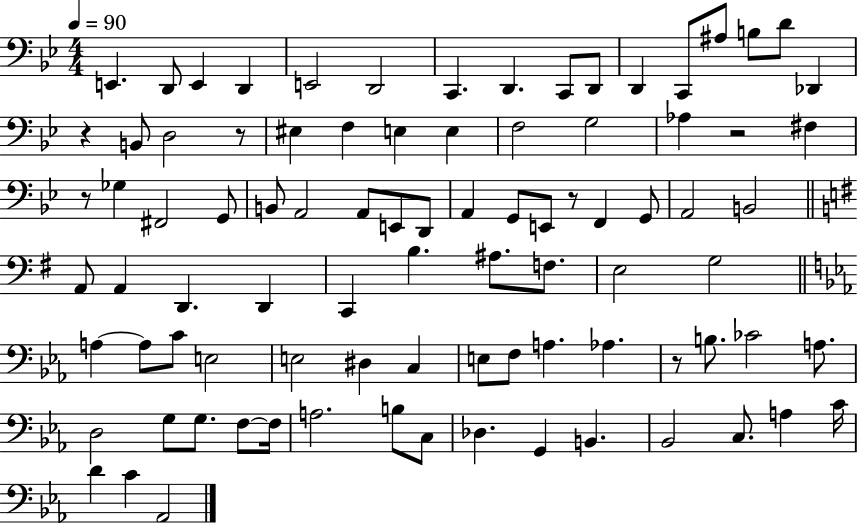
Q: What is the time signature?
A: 4/4